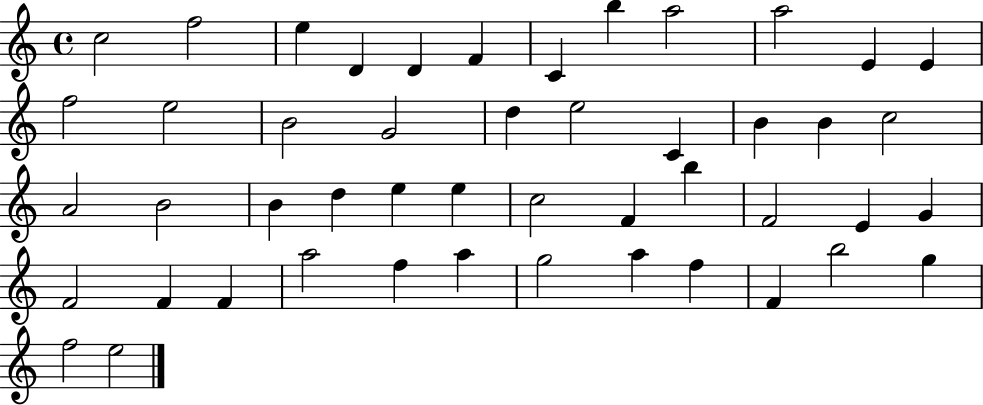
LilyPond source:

{
  \clef treble
  \time 4/4
  \defaultTimeSignature
  \key c \major
  c''2 f''2 | e''4 d'4 d'4 f'4 | c'4 b''4 a''2 | a''2 e'4 e'4 | \break f''2 e''2 | b'2 g'2 | d''4 e''2 c'4 | b'4 b'4 c''2 | \break a'2 b'2 | b'4 d''4 e''4 e''4 | c''2 f'4 b''4 | f'2 e'4 g'4 | \break f'2 f'4 f'4 | a''2 f''4 a''4 | g''2 a''4 f''4 | f'4 b''2 g''4 | \break f''2 e''2 | \bar "|."
}